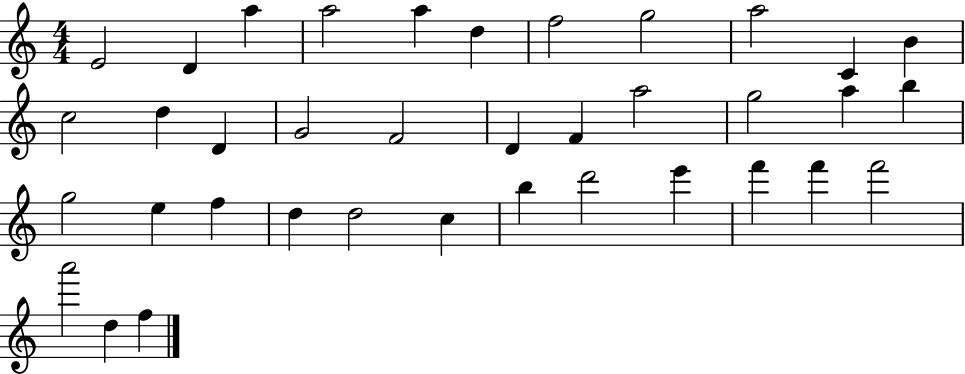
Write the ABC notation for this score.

X:1
T:
M:4/4
L:1/8
K:C
E4 D2 a2 | a4 a2 d2 | f4 g4 | a4 C2 B2 |
c4 d2 D2 | G4 F4 | D2 F2 a4 | g4 a2 b2 |
g4 e2 f2 | d2 d4 c2 | b2 d'4 e'2 | f'2 f'2 f'4 |
a'4 d2 f2 |]